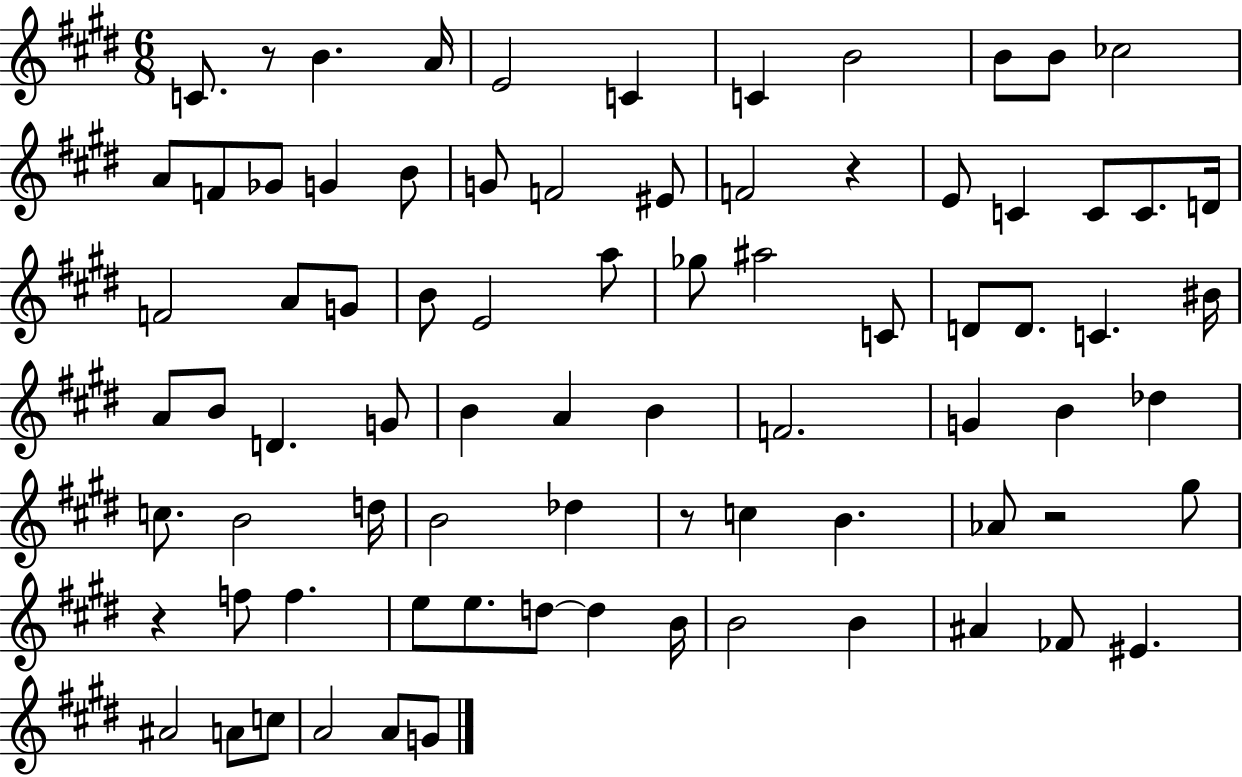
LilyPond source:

{
  \clef treble
  \numericTimeSignature
  \time 6/8
  \key e \major
  c'8. r8 b'4. a'16 | e'2 c'4 | c'4 b'2 | b'8 b'8 ces''2 | \break a'8 f'8 ges'8 g'4 b'8 | g'8 f'2 eis'8 | f'2 r4 | e'8 c'4 c'8 c'8. d'16 | \break f'2 a'8 g'8 | b'8 e'2 a''8 | ges''8 ais''2 c'8 | d'8 d'8. c'4. bis'16 | \break a'8 b'8 d'4. g'8 | b'4 a'4 b'4 | f'2. | g'4 b'4 des''4 | \break c''8. b'2 d''16 | b'2 des''4 | r8 c''4 b'4. | aes'8 r2 gis''8 | \break r4 f''8 f''4. | e''8 e''8. d''8~ d''4 b'16 | b'2 b'4 | ais'4 fes'8 eis'4. | \break ais'2 a'8 c''8 | a'2 a'8 g'8 | \bar "|."
}